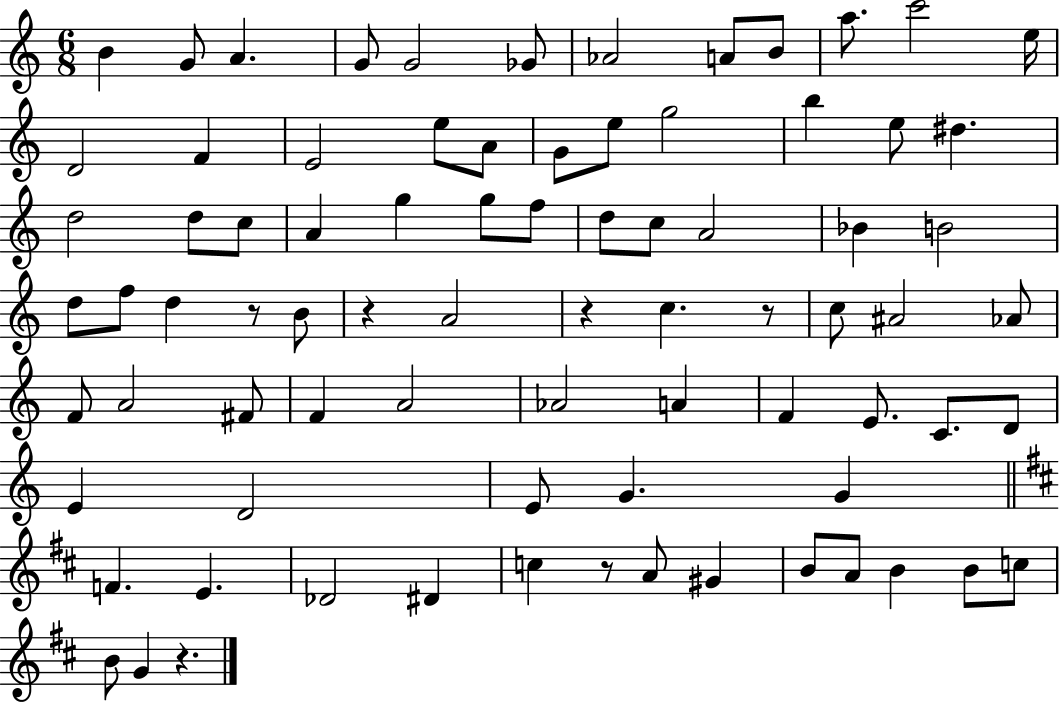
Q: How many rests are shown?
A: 6